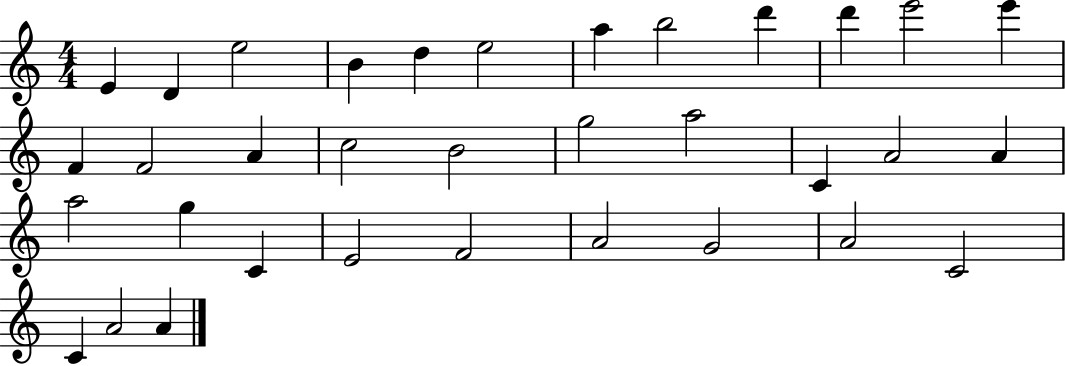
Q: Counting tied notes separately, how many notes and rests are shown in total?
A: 34